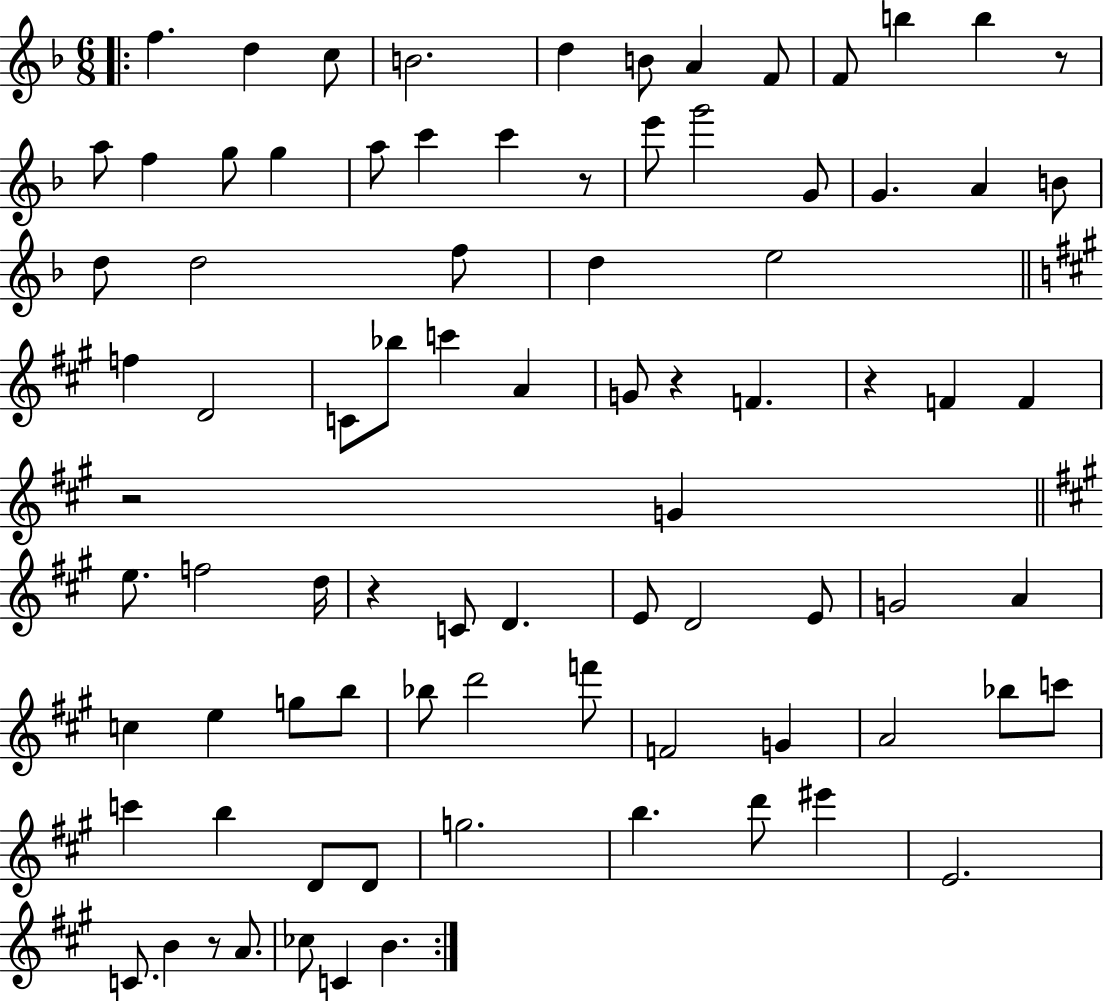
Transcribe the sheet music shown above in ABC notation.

X:1
T:
M:6/8
L:1/8
K:F
|: f3 d2 c | =B6 | d2 =B A2 F | F =b2 =b2 z |
a f2 g g2 | a c'2 c'2 z | e' g'4 G | G3 A2 =B |
d d4 f | d2 e4 ||
K:A
=f2 D4 | =C _b =c'2 A2 | =G z2 =F3 | z2 =F2 =F2 |
z4 =G2 ||
K:A
e3/2 =f4 d/2 | z2 =C D3 | E D4 E | =G4 A2 |
=c2 e2 =g b | _b d'4 =f' | =F4 =G2 | A4 _b =c' |
=c'2 b2 D D | =g6 | b3 d' ^e'2 | E6 |
=C3/2 B2 z A3/2 | _c =C2 B3 :|